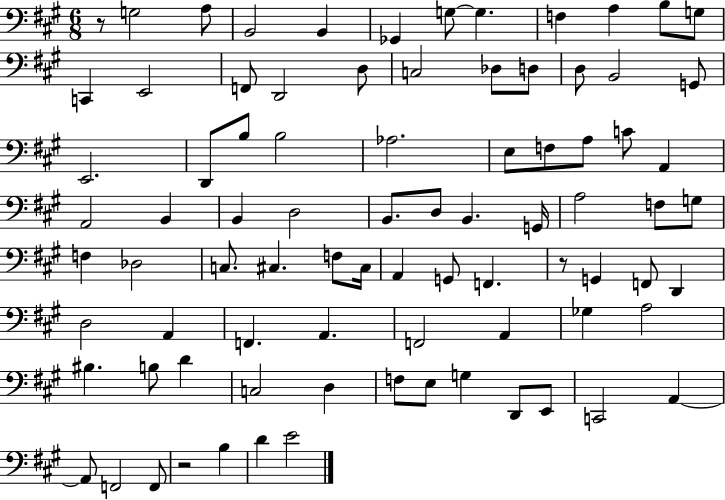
{
  \clef bass
  \numericTimeSignature
  \time 6/8
  \key a \major
  r8 g2 a8 | b,2 b,4 | ges,4 g8~ g4. | f4 a4 b8 g8 | \break c,4 e,2 | f,8 d,2 d8 | c2 des8 d8 | d8 b,2 g,8 | \break e,2. | d,8 b8 b2 | aes2. | e8 f8 a8 c'8 a,4 | \break a,2 b,4 | b,4 d2 | b,8. d8 b,4. g,16 | a2 f8 g8 | \break f4 des2 | c8. cis4. f8 cis16 | a,4 g,8 f,4. | r8 g,4 f,8 d,4 | \break d2 a,4 | f,4. a,4. | f,2 a,4 | ges4 a2 | \break bis4. b8 d'4 | c2 d4 | f8 e8 g4 d,8 e,8 | c,2 a,4~ | \break a,8 f,2 f,8 | r2 b4 | d'4 e'2 | \bar "|."
}